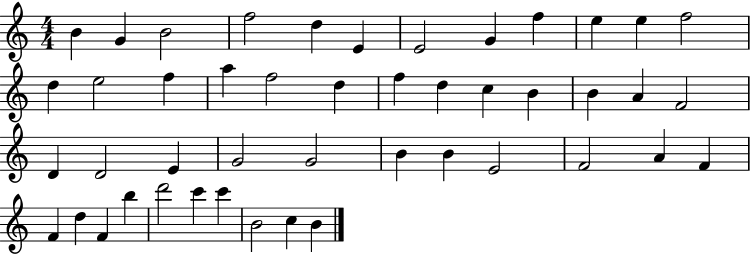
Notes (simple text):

B4/q G4/q B4/h F5/h D5/q E4/q E4/h G4/q F5/q E5/q E5/q F5/h D5/q E5/h F5/q A5/q F5/h D5/q F5/q D5/q C5/q B4/q B4/q A4/q F4/h D4/q D4/h E4/q G4/h G4/h B4/q B4/q E4/h F4/h A4/q F4/q F4/q D5/q F4/q B5/q D6/h C6/q C6/q B4/h C5/q B4/q